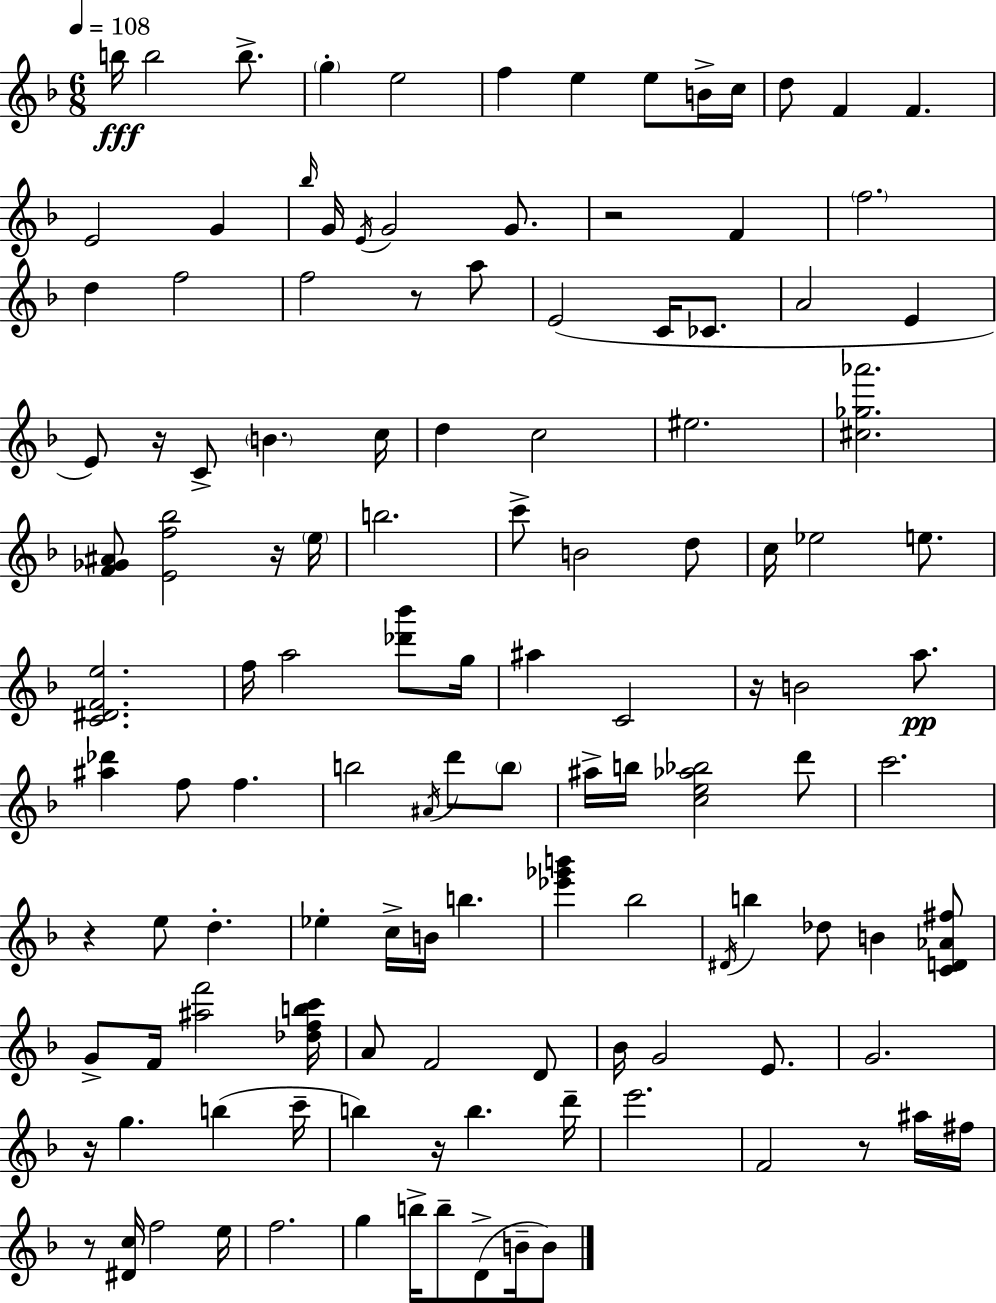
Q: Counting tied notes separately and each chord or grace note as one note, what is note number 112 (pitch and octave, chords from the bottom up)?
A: D4